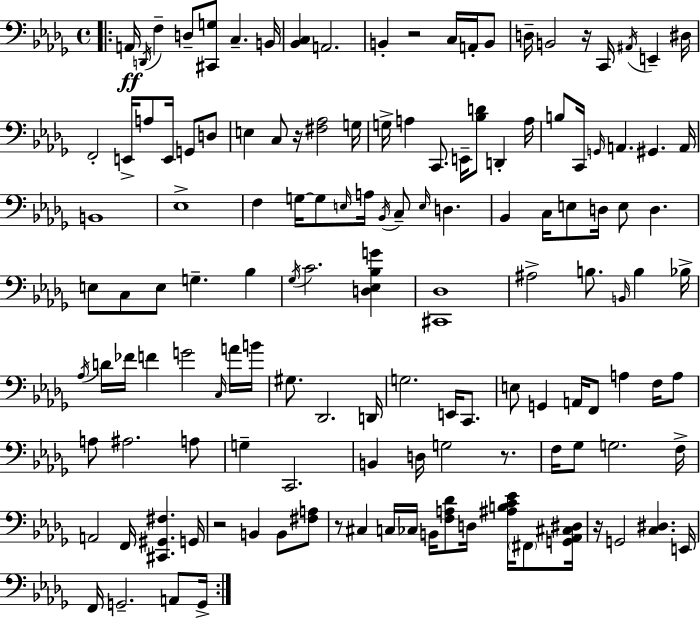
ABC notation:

X:1
T:
M:C
L:1/8
K:Bbm clef=bass
|: !ff!=A,,/2 {/=D,,/2} !tenuto!F,2 !tenuto!=D, [^C,,=G,] !tenuto!=C,3 =B,,/2 | [B,,C,]2 =A,,6 | .=B,,2 z4 C,/2 .=A,,/2 =B,, | !tenuto!=D,/2 =B,,4 z/2 C,,/2 {/^A,,/2} !tenuto!=E,,2 ^D,/2 |
.F,,4 !accent!=E,,/2 =A, =E,,/2 =G,, =D, | =E,2 C, z/2 [^F,A,]4 =G,/2 | !accent!=G,/2 =A,2 C,,3/2 !tenuto!=E,,/2 [B,=D] .=D,,2 =A,/2 | =B, C,,/2 {=G,,/2} =A,,3 ^G,,3 =A,,/2 |
=B,,8 | !accent!E,8 | F,2 =G,/2- =G, {=E,/2} =A,/2 {/B,,/2} !tenuto!C, {=E,/2} =D,3 | B,,2 C,/2 =E, =D,/2 =E, =D,3 |
=E, C, =E, !tenuto!=G,3 B,2 | {/G,/2} C6 [=D,E,B,=G]2 | [^C,,D,]8 | !accent!^A,4 =B,3/2 {=B,,/2} =B,2 !accent!_B,/2 |
{/A,/2} =D/2 _F/2 =F2 =G4 {C,/2} =A/2 =B/2 | ^G,3/2 D,,6 =D,,/2 | =G,6 =E,,/2 C,,3/2 | =E, =G,,2 =A,,/2 F,, =A,2 F,/2 =A, |
=A, ^A,6 =A, | !tenuto!=G,2 C,,6 | =B,,2 =D,/2 =G,4 z3/2 | F,/2 G, =G,6 !accent!F,/2 |
=A,,4 F,,/2 [^C,,^G,,^F,]3 =G,,/2 | z4 =B,,2 =B,, [^F,=A,] | z ^C,2 =C,/2 _C,/2 =B,,/2 [F,=A,D] =D,/2 [^A,=B,=CE]/2 ^F,, [=G,,_A,,^C,^D,]/2 | z/2 =G,,4 [C,^D,]3 =E,,/2 |
F,,/2 !tenuto!=G,,6 =A,, !accent!=G,,/2 :|